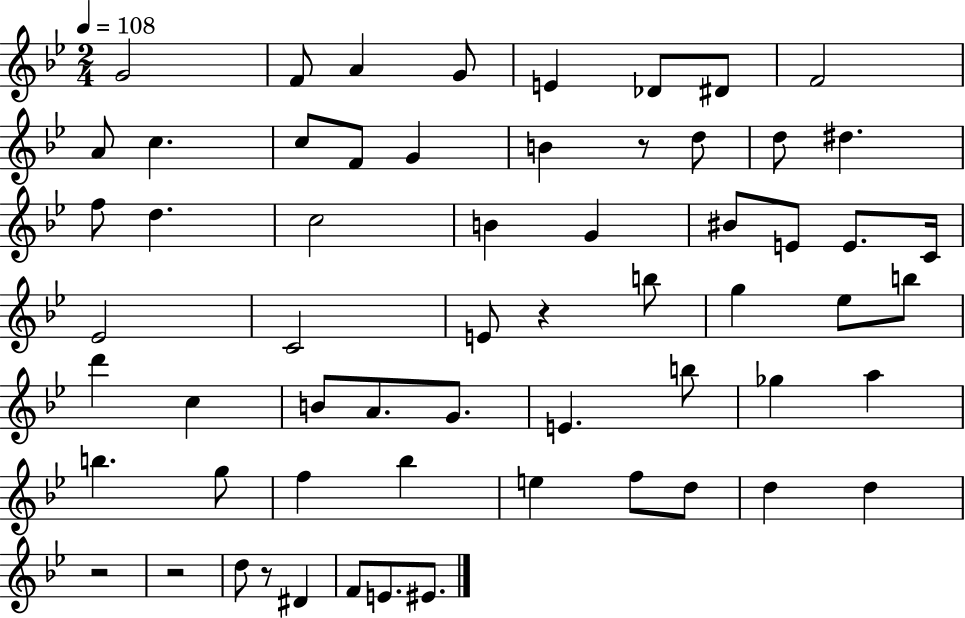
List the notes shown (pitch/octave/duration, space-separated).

G4/h F4/e A4/q G4/e E4/q Db4/e D#4/e F4/h A4/e C5/q. C5/e F4/e G4/q B4/q R/e D5/e D5/e D#5/q. F5/e D5/q. C5/h B4/q G4/q B#4/e E4/e E4/e. C4/s Eb4/h C4/h E4/e R/q B5/e G5/q Eb5/e B5/e D6/q C5/q B4/e A4/e. G4/e. E4/q. B5/e Gb5/q A5/q B5/q. G5/e F5/q Bb5/q E5/q F5/e D5/e D5/q D5/q R/h R/h D5/e R/e D#4/q F4/e E4/e. E#4/e.